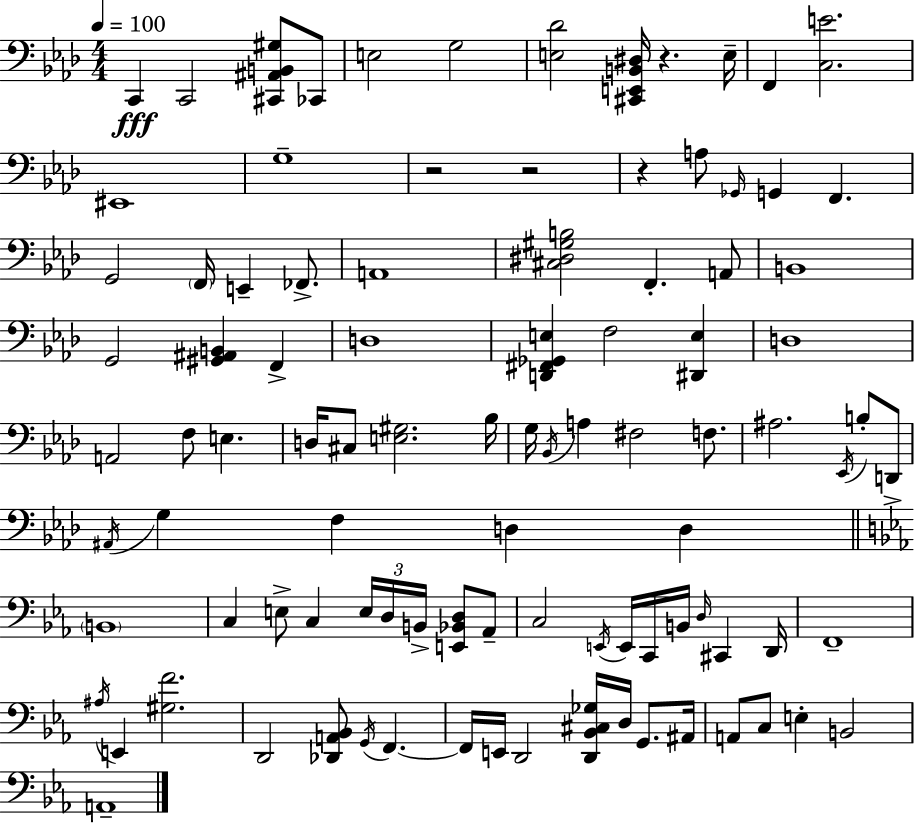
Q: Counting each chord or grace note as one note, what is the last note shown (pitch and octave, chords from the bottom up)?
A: A2